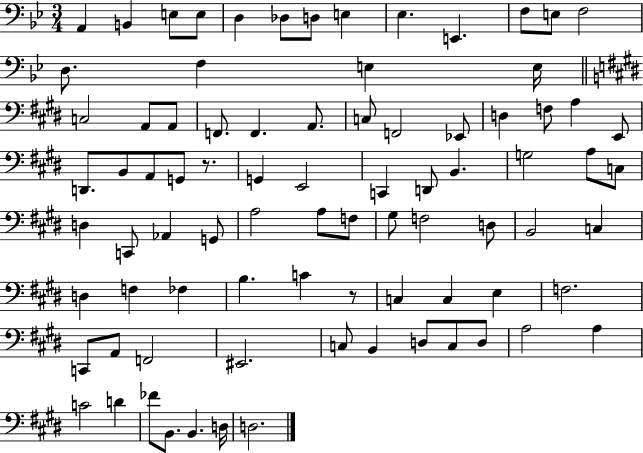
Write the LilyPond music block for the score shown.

{
  \clef bass
  \numericTimeSignature
  \time 3/4
  \key bes \major
  a,4 b,4 e8 e8 | d4 des8 d8 e4 | ees4. e,4. | f8 e8 f2 | \break d8. f4 e4 e16 | \bar "||" \break \key e \major c2 a,8 a,8 | f,8. f,4. a,8. | c8 f,2 ees,8 | d4 f8 a4 e,8 | \break d,8. b,8 a,8 g,8 r8. | g,4 e,2 | c,4 d,8 b,4. | g2 a8 c8 | \break d4 c,8 aes,4 g,8 | a2 a8 f8 | gis8 f2 d8 | b,2 c4 | \break d4 f4 fes4 | b4. c'4 r8 | c4 c4 e4 | f2. | \break c,8 a,8 f,2 | eis,2. | c8 b,4 d8 c8 d8 | a2 a4 | \break c'2 d'4 | fes'8 b,8. b,4. d16 | d2. | \bar "|."
}